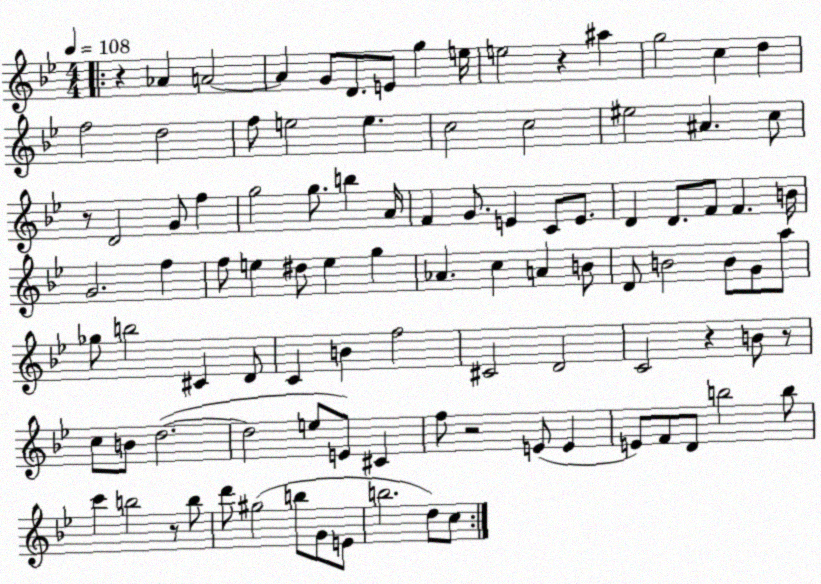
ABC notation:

X:1
T:
M:4/4
L:1/8
Q:1/4=108
K:Bb
|: z2 _A2 =A4- | A2 G D3/2 =E g2 =e/2 | =e4 z2 ^a2 | g4 c2 d2 |
f4 d4 | f =e4 =e3 | c4 c4 | ^e4 ^A3 c |
z D4 G f2 | g4 g3/2 =b2 A/2 | F2 G3/2 =E2 C =E3/2 | D2 D3/2 F F3 =B/2 |
G6 f2 | f =e2 ^d =e2 g2 | _A3 c2 =A2 =B | D =B4 =B G a |
_g =b4 ^C2 D | C2 =B2 f4 | ^C4 D4 | C4 z2 =B z |
c =B (d6- | d4 =e =E) ^C2 | f z4 (=E =E2 | =E) F D =b4 =b |
c'2 =b4 z =b | d' (^g4 =b =G =E | =b6 d) c :|